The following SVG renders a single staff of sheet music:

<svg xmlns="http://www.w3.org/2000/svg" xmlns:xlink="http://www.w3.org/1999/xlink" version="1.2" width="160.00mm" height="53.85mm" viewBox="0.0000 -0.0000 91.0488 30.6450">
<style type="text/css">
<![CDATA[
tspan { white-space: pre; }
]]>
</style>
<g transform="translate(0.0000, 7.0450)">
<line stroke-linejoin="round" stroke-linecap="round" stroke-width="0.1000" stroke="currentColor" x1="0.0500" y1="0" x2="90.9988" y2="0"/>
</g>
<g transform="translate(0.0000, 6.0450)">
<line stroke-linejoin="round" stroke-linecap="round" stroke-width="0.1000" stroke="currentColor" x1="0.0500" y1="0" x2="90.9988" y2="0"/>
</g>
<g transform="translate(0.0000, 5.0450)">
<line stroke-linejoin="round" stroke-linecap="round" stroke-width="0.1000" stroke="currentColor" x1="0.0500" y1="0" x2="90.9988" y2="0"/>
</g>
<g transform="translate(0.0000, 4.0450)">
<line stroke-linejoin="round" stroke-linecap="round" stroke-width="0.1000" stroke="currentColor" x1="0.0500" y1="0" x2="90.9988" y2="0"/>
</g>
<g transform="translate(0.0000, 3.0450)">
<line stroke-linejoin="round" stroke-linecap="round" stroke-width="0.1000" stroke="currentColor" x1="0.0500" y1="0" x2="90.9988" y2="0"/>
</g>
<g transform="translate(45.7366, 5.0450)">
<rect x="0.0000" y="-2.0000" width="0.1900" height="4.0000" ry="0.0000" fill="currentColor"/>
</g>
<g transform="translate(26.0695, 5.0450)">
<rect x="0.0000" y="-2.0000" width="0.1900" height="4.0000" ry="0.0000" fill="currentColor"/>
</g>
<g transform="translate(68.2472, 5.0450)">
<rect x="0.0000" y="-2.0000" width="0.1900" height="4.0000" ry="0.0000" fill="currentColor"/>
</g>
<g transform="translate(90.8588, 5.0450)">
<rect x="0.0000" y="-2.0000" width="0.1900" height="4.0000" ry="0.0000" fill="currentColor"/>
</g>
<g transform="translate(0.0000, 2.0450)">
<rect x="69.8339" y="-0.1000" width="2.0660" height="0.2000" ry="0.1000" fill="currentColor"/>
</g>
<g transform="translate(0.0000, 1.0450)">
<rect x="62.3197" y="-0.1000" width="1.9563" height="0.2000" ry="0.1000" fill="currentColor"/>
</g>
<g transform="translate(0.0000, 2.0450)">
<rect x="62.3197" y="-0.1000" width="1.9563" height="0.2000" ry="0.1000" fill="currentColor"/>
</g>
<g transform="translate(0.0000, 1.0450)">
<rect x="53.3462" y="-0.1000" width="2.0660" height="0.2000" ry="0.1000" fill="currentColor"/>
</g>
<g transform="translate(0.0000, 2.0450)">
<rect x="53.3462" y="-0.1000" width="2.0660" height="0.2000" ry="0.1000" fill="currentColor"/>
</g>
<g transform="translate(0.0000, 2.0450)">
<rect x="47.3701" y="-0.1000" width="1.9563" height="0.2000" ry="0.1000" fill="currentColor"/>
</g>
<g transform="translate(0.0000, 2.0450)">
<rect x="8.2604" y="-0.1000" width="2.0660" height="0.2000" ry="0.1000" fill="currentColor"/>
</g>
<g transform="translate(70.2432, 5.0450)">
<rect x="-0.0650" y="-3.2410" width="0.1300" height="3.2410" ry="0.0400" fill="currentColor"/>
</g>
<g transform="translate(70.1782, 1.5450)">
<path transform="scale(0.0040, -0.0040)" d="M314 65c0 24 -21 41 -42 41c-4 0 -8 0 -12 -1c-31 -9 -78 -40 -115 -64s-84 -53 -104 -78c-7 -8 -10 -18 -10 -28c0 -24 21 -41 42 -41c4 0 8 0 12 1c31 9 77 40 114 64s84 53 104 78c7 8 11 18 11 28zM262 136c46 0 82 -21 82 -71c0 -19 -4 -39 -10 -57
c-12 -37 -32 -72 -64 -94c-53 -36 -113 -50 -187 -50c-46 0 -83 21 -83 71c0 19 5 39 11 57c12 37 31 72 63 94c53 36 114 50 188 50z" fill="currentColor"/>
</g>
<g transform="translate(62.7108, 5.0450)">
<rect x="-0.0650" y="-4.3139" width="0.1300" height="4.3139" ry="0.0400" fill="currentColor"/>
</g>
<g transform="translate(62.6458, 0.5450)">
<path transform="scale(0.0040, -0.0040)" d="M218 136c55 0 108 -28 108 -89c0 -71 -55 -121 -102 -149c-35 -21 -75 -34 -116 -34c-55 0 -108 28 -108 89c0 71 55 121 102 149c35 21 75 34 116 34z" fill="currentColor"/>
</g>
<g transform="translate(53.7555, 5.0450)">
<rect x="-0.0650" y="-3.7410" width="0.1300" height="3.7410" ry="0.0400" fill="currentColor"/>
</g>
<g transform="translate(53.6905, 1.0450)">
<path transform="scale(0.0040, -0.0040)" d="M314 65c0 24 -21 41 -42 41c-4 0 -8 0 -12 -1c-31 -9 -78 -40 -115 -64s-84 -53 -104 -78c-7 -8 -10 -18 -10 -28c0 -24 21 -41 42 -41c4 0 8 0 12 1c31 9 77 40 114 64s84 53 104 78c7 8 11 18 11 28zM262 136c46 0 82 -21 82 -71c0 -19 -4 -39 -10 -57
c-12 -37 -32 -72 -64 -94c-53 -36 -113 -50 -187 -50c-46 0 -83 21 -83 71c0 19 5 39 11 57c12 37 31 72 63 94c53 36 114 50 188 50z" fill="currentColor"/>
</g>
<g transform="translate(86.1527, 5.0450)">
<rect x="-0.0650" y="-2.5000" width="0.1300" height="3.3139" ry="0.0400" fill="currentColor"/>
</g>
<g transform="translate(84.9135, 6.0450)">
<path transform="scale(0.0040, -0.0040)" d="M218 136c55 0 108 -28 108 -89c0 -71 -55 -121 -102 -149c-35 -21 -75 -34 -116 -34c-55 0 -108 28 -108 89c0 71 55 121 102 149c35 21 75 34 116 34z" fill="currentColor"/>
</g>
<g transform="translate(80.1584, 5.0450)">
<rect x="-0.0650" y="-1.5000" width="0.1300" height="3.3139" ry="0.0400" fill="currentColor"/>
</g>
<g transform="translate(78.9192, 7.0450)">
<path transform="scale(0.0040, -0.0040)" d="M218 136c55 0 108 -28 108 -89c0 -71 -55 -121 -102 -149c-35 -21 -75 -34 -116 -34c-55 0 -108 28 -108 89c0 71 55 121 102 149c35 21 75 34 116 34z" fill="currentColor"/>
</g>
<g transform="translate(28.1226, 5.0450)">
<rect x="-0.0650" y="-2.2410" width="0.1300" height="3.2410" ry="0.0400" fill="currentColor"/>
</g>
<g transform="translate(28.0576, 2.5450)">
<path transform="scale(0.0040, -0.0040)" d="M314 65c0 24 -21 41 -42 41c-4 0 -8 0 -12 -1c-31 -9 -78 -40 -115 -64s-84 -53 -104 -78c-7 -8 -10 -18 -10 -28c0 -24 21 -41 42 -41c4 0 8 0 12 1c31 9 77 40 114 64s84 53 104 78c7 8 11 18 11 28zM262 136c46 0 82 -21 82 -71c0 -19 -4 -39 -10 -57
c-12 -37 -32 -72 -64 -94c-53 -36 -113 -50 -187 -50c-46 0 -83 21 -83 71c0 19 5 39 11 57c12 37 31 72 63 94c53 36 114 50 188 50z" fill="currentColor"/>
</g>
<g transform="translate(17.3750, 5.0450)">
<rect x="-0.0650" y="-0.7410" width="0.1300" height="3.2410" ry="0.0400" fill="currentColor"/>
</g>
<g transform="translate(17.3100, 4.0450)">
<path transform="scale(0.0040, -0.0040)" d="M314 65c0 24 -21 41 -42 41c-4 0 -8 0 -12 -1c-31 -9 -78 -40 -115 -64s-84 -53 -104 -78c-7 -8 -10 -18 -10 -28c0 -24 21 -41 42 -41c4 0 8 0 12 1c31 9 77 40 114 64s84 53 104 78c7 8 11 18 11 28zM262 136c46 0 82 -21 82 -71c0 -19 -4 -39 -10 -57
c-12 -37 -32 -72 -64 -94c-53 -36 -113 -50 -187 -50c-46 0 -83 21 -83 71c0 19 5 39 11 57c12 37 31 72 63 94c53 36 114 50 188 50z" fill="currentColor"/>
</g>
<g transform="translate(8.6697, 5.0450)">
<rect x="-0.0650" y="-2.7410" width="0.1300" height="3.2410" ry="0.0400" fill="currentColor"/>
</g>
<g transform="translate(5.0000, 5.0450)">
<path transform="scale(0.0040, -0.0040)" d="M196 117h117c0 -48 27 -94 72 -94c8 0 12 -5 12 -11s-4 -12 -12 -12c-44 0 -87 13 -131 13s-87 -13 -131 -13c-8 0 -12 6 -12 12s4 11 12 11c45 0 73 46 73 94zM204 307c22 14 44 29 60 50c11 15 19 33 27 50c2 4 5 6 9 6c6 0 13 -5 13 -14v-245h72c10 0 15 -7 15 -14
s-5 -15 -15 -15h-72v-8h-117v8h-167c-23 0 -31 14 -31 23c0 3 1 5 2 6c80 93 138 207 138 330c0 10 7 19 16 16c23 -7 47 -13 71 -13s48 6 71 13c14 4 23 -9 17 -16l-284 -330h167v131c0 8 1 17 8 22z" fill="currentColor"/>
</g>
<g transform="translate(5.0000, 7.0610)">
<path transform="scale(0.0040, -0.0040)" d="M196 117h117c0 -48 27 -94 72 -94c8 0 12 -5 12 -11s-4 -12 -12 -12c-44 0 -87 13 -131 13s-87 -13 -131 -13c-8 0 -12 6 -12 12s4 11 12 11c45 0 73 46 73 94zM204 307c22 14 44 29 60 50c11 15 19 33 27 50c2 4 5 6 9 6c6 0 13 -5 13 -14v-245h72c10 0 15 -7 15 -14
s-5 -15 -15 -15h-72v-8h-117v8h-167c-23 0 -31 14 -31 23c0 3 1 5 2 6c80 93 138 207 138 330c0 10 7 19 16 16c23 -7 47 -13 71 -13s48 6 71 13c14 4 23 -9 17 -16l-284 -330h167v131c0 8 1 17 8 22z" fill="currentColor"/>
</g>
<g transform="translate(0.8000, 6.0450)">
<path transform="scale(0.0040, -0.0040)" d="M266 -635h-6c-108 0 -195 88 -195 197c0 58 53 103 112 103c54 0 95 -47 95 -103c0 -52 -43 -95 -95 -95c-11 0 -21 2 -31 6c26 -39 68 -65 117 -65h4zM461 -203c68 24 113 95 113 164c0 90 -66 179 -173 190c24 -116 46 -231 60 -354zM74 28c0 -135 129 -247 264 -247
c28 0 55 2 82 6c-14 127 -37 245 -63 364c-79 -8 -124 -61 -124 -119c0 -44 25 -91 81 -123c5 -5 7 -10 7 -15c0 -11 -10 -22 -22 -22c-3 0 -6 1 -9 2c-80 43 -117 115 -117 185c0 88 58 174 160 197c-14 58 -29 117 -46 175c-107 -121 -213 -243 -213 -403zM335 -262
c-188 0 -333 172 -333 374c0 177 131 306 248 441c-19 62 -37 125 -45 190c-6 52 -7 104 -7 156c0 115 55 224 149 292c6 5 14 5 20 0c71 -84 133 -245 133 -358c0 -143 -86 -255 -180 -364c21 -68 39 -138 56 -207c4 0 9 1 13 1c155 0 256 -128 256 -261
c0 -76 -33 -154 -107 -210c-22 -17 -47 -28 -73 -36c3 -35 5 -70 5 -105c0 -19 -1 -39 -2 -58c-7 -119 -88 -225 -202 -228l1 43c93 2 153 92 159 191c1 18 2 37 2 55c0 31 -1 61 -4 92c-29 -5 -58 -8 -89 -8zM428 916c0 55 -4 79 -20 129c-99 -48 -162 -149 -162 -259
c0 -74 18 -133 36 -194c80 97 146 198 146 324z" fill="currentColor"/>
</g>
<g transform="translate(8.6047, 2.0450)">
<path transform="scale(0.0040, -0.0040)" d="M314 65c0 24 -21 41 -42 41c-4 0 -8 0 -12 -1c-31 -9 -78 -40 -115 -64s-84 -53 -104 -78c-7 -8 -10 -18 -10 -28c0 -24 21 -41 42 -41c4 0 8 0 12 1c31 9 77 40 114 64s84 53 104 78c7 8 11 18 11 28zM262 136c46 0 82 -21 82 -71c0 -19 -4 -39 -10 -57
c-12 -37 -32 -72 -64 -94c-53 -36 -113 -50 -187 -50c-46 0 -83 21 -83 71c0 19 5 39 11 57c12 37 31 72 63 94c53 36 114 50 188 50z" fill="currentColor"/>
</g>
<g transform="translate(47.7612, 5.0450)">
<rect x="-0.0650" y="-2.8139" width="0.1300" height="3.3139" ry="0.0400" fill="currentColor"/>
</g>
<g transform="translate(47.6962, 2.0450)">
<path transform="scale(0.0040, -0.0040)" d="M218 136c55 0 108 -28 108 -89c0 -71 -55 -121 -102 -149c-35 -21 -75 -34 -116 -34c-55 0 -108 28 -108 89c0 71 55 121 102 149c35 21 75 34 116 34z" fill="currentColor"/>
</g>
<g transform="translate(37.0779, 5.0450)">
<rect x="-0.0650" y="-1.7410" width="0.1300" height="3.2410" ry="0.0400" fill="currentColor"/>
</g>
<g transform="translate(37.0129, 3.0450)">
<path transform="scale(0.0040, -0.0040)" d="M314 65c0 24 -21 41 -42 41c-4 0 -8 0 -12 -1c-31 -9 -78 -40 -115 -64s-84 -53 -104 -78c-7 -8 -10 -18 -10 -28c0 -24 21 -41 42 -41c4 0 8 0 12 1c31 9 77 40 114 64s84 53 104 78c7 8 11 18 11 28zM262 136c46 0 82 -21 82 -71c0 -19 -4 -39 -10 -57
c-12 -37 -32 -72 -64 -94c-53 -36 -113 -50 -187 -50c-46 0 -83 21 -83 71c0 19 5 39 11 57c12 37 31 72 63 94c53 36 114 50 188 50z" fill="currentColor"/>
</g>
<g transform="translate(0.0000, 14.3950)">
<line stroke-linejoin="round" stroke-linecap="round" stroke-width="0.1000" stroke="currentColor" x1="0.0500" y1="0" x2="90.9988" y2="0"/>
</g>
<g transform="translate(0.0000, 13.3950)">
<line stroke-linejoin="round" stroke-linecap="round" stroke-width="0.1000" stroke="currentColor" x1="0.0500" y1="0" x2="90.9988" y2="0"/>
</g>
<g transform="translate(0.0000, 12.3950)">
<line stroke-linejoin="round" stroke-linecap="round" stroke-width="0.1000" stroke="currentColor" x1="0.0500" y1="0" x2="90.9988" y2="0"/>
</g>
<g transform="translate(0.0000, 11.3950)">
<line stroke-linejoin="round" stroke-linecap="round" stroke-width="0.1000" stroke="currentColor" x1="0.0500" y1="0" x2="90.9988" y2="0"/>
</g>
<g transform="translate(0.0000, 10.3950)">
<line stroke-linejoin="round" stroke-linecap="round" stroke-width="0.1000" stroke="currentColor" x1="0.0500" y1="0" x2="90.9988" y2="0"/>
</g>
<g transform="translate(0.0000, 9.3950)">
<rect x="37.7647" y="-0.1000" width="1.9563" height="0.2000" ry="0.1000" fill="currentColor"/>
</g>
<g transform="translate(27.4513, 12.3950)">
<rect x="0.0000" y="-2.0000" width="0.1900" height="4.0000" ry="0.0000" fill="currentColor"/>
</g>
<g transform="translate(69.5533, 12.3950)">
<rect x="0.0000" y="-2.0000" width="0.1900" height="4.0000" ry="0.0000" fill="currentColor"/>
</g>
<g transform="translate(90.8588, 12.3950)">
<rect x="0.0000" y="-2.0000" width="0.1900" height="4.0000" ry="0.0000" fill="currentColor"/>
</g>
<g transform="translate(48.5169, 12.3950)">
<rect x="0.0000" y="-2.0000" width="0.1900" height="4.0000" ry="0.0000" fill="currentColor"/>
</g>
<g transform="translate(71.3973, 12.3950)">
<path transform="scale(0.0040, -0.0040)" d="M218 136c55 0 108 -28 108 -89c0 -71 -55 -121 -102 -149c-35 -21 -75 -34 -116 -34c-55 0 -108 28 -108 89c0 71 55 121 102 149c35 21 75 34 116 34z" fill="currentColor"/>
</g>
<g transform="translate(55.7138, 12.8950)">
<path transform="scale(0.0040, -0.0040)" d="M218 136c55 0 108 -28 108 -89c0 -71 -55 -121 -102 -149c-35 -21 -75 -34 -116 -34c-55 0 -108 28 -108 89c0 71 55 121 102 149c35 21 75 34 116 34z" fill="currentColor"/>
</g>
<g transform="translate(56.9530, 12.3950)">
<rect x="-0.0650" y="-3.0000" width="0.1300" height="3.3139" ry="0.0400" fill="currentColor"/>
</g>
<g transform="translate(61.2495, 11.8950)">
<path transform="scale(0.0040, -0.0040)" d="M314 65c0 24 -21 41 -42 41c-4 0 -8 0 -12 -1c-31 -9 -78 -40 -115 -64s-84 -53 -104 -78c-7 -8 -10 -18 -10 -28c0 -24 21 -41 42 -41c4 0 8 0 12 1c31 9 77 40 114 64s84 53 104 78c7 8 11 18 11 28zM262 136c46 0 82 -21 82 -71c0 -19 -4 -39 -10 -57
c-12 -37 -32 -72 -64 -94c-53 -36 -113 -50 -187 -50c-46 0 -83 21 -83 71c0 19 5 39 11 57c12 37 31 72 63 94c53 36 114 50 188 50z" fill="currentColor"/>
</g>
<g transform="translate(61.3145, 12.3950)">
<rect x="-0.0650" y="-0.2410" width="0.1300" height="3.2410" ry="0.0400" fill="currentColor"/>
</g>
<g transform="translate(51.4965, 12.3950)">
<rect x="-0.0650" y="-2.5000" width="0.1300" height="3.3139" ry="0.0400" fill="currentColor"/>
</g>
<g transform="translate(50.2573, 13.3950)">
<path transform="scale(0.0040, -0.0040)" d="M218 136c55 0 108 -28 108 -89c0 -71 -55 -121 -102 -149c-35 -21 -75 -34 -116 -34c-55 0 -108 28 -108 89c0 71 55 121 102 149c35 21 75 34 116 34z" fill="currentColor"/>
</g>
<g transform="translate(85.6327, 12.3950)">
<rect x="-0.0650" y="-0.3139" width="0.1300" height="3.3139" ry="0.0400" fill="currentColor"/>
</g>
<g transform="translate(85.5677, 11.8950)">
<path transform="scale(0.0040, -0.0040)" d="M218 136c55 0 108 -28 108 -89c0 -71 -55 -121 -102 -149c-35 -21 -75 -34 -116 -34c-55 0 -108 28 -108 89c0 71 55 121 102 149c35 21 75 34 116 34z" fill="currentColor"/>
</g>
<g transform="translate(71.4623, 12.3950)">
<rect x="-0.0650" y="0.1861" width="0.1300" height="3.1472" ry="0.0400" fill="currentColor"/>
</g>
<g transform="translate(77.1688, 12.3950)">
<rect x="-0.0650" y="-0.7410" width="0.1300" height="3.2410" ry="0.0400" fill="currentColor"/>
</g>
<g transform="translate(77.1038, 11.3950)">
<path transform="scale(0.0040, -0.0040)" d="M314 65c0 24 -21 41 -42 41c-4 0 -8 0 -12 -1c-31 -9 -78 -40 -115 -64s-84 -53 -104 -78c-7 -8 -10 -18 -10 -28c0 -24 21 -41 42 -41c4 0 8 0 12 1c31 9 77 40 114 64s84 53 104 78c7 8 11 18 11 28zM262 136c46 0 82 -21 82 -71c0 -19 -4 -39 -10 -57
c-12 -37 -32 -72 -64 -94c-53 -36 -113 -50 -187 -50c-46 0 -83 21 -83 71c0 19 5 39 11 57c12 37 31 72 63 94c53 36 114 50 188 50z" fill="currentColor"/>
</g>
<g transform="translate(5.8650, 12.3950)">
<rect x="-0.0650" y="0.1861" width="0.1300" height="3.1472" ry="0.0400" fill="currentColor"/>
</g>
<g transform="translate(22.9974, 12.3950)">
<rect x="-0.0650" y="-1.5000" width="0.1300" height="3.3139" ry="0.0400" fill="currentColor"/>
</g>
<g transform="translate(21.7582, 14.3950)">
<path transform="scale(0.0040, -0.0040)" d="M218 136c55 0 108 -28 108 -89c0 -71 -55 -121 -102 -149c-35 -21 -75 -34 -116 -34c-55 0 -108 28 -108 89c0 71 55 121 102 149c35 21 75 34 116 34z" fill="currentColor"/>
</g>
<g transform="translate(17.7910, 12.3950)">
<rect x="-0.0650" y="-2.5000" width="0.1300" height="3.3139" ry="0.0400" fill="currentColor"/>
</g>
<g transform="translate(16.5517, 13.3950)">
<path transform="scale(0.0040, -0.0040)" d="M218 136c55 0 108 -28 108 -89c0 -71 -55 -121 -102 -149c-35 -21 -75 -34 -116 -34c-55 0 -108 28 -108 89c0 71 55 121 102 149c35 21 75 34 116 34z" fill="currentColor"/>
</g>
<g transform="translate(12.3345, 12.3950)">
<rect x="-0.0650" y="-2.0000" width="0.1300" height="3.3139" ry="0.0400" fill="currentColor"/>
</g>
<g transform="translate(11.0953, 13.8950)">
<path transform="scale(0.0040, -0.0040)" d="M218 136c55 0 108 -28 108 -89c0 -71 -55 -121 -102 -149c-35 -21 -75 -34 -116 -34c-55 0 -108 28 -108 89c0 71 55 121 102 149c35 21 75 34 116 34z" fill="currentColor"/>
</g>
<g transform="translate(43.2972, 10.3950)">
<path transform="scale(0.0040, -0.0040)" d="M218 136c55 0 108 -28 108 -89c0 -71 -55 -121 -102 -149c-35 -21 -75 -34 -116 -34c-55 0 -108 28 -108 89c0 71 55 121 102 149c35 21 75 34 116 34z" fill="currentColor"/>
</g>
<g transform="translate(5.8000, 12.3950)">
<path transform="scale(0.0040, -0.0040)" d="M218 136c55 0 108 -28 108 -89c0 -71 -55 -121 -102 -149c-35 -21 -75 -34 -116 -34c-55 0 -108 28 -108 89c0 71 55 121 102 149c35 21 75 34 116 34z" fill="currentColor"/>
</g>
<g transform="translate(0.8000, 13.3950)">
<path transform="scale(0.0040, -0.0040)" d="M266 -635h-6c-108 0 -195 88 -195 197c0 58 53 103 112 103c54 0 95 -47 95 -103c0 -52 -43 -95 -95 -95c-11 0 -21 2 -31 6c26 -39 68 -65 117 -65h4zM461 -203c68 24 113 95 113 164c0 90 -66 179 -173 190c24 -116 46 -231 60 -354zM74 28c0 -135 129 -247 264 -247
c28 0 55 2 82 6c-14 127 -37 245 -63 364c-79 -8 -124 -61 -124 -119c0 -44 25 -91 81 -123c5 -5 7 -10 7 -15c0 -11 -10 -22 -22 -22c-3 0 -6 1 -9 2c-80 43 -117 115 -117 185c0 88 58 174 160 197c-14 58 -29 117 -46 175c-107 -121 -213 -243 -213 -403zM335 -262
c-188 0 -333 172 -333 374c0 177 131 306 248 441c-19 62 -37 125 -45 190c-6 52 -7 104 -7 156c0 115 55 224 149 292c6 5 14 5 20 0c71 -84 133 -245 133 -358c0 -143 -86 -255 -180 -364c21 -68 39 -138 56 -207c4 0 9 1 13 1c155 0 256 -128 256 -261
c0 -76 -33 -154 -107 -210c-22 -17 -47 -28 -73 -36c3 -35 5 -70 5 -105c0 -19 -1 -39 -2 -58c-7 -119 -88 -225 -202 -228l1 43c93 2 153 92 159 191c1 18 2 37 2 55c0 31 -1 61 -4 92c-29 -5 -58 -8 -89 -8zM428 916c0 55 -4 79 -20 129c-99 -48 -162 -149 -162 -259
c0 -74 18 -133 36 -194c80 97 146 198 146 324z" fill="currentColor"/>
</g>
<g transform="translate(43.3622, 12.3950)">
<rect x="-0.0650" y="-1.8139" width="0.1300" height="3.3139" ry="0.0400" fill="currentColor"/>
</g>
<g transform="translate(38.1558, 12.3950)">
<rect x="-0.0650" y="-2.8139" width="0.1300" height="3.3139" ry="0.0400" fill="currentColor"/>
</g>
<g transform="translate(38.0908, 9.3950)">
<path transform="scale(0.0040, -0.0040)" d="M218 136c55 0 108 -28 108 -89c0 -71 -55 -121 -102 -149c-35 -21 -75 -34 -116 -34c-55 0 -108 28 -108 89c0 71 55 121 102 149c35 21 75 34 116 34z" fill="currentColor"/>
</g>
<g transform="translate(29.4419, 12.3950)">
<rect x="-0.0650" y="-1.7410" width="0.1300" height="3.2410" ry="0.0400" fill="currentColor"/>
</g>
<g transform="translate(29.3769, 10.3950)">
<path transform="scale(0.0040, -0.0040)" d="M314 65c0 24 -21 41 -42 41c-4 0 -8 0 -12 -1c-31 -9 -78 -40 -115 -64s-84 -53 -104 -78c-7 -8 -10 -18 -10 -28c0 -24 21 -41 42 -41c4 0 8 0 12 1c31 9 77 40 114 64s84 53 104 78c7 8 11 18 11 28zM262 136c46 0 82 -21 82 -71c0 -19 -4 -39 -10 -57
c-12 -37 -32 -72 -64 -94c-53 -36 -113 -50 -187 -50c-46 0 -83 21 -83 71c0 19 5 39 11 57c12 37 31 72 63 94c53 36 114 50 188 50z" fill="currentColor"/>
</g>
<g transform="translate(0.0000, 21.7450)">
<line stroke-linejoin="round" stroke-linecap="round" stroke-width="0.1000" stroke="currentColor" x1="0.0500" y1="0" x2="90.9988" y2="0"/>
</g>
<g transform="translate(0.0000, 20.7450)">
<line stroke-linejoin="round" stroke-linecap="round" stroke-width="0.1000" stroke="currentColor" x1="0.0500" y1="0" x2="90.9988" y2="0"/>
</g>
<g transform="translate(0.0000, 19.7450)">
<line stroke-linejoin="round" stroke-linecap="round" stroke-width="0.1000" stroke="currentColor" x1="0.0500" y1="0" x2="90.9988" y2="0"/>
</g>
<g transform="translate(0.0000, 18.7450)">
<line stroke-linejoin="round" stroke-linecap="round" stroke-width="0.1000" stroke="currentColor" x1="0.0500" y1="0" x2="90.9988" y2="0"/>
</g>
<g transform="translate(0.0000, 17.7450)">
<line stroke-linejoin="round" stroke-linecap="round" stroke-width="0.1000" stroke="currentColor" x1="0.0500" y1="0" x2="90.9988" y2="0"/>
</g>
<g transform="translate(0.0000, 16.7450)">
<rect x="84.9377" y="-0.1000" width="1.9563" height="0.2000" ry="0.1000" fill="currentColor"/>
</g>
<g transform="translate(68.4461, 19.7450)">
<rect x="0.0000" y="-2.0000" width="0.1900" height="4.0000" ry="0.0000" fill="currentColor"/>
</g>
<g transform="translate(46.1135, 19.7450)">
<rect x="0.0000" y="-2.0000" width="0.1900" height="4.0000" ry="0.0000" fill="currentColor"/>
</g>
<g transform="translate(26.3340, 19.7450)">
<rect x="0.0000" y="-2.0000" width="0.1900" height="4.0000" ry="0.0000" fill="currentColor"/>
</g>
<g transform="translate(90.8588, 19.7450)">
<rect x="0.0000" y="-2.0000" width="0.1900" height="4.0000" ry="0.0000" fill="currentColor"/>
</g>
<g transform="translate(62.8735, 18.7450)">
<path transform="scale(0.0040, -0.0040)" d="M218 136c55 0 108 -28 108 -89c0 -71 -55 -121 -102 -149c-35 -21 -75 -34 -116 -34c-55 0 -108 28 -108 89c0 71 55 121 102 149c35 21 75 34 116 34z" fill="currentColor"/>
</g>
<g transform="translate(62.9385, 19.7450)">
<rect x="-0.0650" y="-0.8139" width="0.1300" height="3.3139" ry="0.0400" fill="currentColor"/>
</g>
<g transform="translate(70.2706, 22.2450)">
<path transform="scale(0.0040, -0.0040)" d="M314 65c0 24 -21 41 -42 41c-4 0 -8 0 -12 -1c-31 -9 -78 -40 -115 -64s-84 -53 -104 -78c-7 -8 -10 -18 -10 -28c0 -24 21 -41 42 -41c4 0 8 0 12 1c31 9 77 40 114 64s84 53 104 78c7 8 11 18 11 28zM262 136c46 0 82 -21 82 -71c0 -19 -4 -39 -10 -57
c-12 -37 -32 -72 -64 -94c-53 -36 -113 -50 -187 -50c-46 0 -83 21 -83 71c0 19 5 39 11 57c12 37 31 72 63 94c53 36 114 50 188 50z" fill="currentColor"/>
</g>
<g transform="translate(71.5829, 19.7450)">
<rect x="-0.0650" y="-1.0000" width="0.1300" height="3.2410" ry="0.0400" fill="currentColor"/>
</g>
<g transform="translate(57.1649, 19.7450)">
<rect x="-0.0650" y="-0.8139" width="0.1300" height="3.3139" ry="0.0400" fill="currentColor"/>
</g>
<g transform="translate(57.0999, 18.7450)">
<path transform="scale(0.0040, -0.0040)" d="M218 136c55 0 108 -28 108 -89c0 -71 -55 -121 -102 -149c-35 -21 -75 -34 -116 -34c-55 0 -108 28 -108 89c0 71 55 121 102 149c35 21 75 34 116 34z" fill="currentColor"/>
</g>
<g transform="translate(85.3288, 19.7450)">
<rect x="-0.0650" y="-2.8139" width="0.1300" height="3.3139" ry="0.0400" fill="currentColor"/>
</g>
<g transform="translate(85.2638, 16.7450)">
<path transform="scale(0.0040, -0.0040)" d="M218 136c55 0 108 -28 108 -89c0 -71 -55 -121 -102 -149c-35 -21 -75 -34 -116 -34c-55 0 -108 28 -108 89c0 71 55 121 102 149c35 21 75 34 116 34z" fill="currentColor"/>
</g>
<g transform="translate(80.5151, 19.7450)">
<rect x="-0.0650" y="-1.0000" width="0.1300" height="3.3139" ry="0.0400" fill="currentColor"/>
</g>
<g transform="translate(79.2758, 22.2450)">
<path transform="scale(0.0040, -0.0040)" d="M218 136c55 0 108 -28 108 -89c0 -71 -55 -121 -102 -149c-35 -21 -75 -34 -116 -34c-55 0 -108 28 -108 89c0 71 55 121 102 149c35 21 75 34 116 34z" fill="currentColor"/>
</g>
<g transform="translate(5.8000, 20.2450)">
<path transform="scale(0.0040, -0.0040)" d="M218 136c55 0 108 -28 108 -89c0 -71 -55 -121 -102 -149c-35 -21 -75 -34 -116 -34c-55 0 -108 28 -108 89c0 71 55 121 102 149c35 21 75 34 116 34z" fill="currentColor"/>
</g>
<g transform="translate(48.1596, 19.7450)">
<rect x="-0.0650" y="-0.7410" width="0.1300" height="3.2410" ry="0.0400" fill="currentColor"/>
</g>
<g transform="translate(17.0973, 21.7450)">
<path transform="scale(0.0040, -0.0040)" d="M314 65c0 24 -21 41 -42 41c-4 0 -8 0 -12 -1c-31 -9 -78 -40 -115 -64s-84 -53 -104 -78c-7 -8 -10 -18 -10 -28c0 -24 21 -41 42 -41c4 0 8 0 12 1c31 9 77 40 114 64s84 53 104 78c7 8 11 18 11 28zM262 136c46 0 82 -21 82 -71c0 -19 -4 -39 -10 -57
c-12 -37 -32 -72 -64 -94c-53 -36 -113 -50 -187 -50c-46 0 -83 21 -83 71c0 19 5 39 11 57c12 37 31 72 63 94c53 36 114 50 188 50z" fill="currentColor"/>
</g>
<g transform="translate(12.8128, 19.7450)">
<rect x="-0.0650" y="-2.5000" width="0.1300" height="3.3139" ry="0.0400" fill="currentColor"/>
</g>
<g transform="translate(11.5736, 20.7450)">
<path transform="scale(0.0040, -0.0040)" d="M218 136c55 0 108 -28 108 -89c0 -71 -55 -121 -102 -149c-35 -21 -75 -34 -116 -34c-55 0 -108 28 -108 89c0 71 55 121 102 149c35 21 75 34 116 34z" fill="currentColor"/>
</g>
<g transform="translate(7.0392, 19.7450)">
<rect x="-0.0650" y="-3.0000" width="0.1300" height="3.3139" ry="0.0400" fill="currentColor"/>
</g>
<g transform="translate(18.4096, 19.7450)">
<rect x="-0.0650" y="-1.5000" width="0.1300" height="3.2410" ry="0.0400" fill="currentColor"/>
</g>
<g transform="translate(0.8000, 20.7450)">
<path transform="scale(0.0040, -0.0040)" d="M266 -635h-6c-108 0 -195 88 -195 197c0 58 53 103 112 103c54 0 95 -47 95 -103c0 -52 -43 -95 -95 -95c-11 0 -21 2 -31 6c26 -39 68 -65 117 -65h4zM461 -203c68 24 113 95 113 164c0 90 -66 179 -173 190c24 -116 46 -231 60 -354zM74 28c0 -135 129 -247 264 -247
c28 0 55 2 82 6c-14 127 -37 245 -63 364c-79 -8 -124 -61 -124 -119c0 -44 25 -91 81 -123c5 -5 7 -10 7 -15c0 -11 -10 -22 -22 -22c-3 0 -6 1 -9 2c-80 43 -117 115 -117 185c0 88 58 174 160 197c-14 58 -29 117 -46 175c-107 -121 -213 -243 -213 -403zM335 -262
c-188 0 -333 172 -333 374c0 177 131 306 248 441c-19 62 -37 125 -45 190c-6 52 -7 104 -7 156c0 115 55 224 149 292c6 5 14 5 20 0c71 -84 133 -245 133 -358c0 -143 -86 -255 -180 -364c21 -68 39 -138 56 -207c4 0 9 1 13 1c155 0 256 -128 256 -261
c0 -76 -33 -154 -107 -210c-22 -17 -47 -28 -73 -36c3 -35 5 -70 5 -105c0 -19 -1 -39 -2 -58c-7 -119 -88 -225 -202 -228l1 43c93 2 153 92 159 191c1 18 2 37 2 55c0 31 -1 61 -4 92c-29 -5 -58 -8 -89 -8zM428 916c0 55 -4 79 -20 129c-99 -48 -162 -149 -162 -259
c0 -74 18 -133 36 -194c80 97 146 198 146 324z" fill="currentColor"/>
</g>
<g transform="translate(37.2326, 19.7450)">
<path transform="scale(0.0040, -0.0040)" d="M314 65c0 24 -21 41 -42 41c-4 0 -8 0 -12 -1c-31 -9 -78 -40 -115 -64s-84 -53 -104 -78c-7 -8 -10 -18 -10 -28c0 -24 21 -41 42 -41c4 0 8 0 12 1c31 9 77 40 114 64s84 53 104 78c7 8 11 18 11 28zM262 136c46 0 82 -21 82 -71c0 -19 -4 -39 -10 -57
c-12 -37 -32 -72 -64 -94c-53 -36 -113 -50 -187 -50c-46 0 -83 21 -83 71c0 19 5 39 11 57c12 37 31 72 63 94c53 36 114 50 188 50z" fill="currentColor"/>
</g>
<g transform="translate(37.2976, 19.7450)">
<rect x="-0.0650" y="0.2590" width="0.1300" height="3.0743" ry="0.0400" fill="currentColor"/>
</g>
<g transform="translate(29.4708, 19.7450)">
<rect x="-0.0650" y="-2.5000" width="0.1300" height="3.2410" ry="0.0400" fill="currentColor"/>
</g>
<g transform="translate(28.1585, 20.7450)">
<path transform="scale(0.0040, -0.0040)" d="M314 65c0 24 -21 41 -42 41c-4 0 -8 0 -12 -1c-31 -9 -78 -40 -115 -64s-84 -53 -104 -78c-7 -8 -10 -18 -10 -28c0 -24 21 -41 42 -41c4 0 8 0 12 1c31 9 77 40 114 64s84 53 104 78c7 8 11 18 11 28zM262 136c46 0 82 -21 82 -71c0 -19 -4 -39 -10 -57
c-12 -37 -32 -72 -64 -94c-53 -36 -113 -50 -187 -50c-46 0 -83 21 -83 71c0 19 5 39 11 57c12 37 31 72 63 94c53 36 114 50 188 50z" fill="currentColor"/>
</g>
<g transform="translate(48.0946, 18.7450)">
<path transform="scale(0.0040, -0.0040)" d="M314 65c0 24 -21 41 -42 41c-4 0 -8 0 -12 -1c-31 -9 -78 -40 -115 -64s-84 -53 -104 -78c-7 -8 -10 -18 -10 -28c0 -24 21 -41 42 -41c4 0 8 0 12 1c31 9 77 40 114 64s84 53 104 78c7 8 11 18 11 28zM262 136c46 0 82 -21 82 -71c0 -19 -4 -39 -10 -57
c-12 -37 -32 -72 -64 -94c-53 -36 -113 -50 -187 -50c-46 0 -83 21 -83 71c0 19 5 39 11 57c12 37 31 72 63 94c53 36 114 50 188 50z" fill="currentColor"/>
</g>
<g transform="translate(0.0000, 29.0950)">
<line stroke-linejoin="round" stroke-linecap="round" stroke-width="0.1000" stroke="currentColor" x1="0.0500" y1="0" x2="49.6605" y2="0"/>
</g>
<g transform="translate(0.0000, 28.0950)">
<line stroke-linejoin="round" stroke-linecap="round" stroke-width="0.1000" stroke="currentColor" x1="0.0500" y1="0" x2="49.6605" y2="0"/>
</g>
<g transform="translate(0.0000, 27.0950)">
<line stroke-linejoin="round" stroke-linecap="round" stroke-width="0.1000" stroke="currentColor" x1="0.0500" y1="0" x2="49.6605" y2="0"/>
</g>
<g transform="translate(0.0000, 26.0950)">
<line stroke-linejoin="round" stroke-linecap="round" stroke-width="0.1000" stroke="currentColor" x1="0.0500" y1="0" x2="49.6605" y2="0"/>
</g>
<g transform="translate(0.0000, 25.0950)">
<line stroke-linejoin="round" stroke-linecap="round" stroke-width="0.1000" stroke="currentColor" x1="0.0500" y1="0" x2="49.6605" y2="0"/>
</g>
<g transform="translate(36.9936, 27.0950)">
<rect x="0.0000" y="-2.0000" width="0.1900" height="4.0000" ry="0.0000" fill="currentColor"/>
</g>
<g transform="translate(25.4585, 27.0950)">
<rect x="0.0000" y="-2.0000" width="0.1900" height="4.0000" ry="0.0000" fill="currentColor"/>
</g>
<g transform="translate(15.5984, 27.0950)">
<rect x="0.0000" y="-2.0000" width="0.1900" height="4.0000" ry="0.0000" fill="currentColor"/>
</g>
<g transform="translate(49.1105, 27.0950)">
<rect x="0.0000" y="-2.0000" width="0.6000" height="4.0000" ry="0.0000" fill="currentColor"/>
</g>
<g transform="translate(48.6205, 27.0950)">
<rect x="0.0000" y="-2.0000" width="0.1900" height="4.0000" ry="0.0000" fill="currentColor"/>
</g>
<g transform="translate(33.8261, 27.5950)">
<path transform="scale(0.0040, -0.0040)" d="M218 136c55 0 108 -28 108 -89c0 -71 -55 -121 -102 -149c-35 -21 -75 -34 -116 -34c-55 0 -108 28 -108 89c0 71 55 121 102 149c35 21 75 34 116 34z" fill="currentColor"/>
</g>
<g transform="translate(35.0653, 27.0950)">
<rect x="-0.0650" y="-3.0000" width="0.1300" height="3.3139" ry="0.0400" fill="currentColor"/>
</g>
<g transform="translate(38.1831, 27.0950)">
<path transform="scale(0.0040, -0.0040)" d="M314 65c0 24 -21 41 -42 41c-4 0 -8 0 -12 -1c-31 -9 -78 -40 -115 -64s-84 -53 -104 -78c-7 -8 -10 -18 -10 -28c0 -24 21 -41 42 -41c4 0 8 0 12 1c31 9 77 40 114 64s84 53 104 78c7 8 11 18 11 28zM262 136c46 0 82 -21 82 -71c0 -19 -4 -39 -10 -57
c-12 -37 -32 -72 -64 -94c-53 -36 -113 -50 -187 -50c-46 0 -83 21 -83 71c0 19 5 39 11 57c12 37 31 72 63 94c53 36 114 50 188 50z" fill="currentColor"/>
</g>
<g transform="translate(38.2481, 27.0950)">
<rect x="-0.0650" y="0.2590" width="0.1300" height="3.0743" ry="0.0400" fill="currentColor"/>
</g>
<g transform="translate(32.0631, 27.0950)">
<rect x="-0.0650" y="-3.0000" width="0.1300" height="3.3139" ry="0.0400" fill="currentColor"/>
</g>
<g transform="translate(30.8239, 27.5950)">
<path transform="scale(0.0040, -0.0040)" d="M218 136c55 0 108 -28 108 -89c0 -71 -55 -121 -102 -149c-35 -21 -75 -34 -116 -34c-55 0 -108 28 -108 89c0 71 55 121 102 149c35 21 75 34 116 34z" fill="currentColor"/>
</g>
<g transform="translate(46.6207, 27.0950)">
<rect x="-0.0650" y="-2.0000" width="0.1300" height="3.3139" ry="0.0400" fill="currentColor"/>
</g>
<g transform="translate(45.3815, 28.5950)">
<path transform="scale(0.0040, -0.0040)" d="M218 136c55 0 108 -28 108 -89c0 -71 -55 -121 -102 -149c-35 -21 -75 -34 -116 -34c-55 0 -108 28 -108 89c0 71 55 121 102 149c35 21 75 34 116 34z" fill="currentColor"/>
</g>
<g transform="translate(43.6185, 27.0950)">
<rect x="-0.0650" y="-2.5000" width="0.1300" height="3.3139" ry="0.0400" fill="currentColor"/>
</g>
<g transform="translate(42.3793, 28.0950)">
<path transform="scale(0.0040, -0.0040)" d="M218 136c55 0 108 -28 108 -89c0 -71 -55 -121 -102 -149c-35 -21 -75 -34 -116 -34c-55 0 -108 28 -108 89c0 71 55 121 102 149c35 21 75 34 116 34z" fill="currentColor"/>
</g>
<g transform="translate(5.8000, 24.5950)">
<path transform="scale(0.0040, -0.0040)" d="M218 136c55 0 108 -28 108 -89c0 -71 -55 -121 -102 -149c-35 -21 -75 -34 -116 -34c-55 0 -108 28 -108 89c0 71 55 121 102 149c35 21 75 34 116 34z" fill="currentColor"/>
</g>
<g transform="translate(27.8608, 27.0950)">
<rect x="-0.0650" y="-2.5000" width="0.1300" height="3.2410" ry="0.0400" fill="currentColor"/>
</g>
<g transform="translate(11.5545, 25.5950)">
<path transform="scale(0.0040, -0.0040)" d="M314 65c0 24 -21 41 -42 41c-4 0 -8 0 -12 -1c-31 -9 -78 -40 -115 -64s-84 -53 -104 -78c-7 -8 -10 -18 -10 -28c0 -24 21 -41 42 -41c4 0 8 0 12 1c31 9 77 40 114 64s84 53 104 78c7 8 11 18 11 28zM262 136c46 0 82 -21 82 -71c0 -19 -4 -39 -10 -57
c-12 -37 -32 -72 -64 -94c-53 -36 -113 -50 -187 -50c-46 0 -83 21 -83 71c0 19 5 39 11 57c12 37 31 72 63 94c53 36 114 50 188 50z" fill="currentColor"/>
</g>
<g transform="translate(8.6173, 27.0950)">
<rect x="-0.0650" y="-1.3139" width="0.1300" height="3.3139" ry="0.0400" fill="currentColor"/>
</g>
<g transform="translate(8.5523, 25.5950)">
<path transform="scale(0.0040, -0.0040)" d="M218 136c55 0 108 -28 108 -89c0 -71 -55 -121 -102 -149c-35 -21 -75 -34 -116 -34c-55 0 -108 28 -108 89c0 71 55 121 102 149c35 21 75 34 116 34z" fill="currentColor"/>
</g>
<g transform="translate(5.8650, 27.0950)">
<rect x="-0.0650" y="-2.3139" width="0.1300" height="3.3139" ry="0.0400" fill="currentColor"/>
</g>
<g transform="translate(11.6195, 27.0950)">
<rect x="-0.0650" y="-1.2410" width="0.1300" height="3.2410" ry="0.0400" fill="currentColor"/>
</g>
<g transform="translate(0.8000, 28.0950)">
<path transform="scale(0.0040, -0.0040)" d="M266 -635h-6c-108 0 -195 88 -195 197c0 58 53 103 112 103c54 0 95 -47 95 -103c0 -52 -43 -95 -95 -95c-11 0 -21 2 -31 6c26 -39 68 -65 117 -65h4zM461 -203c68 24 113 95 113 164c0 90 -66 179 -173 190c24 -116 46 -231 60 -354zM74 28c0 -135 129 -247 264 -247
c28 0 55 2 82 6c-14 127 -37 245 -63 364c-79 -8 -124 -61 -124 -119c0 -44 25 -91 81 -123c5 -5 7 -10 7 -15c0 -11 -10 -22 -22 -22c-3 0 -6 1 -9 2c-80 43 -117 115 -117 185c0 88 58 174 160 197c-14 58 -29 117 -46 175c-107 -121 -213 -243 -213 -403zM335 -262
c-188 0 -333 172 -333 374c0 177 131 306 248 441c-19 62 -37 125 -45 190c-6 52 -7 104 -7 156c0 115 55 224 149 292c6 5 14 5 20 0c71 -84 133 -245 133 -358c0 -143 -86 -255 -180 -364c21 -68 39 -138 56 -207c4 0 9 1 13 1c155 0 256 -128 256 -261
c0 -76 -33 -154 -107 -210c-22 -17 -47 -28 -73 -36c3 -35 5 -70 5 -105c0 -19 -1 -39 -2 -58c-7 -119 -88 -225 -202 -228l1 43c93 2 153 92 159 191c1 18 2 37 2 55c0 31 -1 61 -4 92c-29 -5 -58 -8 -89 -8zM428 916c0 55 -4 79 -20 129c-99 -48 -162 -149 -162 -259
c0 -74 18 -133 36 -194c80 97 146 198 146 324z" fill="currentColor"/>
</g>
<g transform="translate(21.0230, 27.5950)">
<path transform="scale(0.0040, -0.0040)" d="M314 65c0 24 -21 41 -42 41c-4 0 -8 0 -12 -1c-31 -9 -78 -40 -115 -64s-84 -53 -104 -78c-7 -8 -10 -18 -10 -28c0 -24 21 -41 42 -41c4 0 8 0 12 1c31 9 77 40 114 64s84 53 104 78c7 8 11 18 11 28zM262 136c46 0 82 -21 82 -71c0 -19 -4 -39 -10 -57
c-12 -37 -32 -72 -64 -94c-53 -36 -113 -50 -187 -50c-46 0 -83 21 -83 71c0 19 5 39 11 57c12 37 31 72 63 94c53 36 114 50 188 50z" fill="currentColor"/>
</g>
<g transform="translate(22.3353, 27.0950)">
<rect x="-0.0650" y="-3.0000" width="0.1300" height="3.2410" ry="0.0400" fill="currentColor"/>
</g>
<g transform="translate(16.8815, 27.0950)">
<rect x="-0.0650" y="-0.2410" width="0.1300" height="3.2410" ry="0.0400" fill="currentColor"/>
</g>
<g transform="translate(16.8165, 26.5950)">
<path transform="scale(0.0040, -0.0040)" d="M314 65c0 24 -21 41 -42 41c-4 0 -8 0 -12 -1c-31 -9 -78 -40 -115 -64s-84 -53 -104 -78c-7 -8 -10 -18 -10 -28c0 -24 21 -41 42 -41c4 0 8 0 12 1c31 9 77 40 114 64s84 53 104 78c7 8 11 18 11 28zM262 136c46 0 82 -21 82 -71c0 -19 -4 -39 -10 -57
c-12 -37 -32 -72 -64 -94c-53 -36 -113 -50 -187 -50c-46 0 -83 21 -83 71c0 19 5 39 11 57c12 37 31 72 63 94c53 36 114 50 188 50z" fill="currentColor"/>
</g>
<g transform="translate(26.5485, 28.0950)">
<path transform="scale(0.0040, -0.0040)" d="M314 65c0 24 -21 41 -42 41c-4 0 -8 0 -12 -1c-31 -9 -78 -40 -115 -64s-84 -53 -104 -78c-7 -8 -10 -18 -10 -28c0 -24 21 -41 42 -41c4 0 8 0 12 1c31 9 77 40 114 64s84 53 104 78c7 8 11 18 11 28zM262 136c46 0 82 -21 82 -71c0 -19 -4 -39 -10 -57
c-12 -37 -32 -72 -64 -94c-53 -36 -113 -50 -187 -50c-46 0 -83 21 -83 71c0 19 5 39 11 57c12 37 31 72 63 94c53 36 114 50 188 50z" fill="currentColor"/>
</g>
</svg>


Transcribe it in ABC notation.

X:1
T:
M:4/4
L:1/8
K:C
a4 d4 | g4 f4 | a2 c'4 d'2 | b4 E2 G2 |
B2 F2 G2 E2 | f4 a2 f2 | G2 A2 c4 | B2 d4 c2 |
A2 G2 E4 | G4 B4 | d4 d2 d2 | D4 D2 a2 |
g2 e2 e4 | c4 A4 | G4 A2 A2 | B4 G2 F2 |]